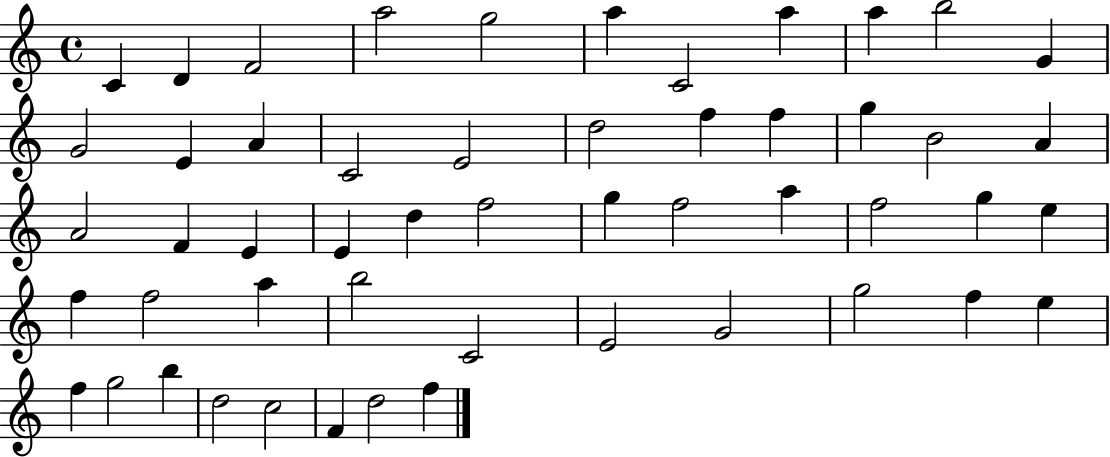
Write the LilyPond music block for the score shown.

{
  \clef treble
  \time 4/4
  \defaultTimeSignature
  \key c \major
  c'4 d'4 f'2 | a''2 g''2 | a''4 c'2 a''4 | a''4 b''2 g'4 | \break g'2 e'4 a'4 | c'2 e'2 | d''2 f''4 f''4 | g''4 b'2 a'4 | \break a'2 f'4 e'4 | e'4 d''4 f''2 | g''4 f''2 a''4 | f''2 g''4 e''4 | \break f''4 f''2 a''4 | b''2 c'2 | e'2 g'2 | g''2 f''4 e''4 | \break f''4 g''2 b''4 | d''2 c''2 | f'4 d''2 f''4 | \bar "|."
}